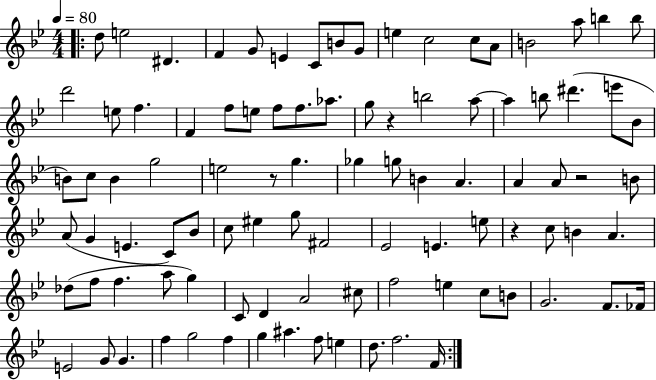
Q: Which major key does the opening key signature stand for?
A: Bb major